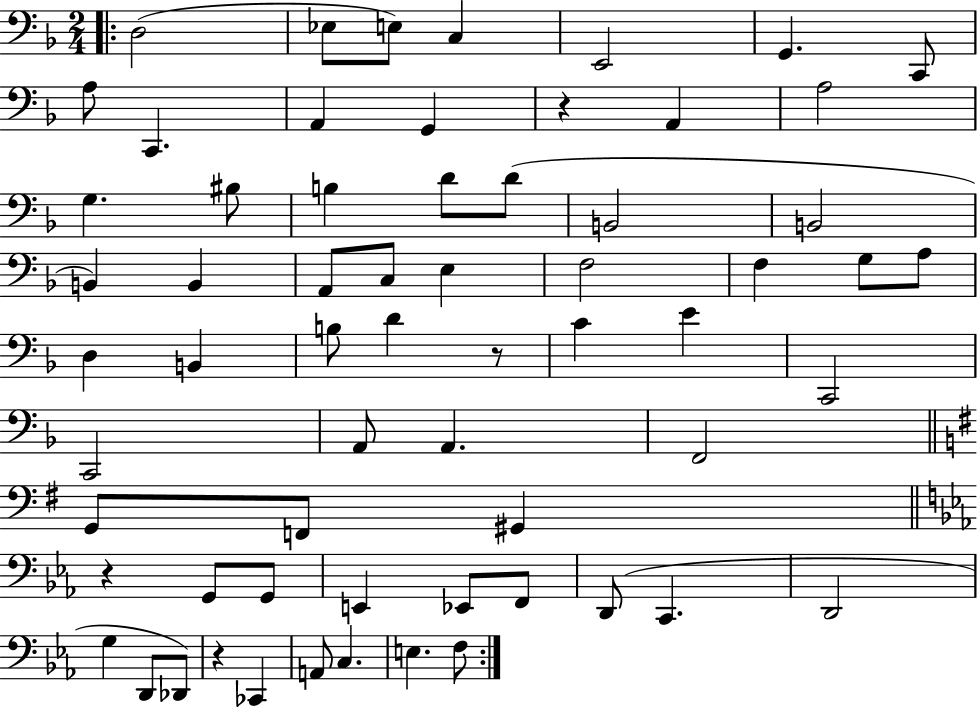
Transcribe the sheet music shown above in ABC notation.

X:1
T:
M:2/4
L:1/8
K:F clef=bass
|: (D,4 | _E, =E,) C,2 | E,,4 | G,,3 C,, |
A, C,,3 | A,,2 G,,2 | z2 A,,2 | A,4 |
G,3 ^B, | =B,2 D (D | =B,,4 | =B,,4 |
=B,,2) =B,,2 | A,, C, E,2 | F,4 | F,2 G, A, |
D,2 =B,,2 | =B, D2 z | C2 E2 | C,,4 |
C,,4 | A,, A,,3 | F,,4 ||
K:Em clef=bass
G,, =F,, ^G,,2 ||
K:Eb clef=bass
z2 G,, G,, | =E,,2 _E,, F,, | (D,, C,,3 | D,,4 |
G,2 D,, _D,,) | z2 _C,,2 | =A,, C,3 | =E,3 F, :|